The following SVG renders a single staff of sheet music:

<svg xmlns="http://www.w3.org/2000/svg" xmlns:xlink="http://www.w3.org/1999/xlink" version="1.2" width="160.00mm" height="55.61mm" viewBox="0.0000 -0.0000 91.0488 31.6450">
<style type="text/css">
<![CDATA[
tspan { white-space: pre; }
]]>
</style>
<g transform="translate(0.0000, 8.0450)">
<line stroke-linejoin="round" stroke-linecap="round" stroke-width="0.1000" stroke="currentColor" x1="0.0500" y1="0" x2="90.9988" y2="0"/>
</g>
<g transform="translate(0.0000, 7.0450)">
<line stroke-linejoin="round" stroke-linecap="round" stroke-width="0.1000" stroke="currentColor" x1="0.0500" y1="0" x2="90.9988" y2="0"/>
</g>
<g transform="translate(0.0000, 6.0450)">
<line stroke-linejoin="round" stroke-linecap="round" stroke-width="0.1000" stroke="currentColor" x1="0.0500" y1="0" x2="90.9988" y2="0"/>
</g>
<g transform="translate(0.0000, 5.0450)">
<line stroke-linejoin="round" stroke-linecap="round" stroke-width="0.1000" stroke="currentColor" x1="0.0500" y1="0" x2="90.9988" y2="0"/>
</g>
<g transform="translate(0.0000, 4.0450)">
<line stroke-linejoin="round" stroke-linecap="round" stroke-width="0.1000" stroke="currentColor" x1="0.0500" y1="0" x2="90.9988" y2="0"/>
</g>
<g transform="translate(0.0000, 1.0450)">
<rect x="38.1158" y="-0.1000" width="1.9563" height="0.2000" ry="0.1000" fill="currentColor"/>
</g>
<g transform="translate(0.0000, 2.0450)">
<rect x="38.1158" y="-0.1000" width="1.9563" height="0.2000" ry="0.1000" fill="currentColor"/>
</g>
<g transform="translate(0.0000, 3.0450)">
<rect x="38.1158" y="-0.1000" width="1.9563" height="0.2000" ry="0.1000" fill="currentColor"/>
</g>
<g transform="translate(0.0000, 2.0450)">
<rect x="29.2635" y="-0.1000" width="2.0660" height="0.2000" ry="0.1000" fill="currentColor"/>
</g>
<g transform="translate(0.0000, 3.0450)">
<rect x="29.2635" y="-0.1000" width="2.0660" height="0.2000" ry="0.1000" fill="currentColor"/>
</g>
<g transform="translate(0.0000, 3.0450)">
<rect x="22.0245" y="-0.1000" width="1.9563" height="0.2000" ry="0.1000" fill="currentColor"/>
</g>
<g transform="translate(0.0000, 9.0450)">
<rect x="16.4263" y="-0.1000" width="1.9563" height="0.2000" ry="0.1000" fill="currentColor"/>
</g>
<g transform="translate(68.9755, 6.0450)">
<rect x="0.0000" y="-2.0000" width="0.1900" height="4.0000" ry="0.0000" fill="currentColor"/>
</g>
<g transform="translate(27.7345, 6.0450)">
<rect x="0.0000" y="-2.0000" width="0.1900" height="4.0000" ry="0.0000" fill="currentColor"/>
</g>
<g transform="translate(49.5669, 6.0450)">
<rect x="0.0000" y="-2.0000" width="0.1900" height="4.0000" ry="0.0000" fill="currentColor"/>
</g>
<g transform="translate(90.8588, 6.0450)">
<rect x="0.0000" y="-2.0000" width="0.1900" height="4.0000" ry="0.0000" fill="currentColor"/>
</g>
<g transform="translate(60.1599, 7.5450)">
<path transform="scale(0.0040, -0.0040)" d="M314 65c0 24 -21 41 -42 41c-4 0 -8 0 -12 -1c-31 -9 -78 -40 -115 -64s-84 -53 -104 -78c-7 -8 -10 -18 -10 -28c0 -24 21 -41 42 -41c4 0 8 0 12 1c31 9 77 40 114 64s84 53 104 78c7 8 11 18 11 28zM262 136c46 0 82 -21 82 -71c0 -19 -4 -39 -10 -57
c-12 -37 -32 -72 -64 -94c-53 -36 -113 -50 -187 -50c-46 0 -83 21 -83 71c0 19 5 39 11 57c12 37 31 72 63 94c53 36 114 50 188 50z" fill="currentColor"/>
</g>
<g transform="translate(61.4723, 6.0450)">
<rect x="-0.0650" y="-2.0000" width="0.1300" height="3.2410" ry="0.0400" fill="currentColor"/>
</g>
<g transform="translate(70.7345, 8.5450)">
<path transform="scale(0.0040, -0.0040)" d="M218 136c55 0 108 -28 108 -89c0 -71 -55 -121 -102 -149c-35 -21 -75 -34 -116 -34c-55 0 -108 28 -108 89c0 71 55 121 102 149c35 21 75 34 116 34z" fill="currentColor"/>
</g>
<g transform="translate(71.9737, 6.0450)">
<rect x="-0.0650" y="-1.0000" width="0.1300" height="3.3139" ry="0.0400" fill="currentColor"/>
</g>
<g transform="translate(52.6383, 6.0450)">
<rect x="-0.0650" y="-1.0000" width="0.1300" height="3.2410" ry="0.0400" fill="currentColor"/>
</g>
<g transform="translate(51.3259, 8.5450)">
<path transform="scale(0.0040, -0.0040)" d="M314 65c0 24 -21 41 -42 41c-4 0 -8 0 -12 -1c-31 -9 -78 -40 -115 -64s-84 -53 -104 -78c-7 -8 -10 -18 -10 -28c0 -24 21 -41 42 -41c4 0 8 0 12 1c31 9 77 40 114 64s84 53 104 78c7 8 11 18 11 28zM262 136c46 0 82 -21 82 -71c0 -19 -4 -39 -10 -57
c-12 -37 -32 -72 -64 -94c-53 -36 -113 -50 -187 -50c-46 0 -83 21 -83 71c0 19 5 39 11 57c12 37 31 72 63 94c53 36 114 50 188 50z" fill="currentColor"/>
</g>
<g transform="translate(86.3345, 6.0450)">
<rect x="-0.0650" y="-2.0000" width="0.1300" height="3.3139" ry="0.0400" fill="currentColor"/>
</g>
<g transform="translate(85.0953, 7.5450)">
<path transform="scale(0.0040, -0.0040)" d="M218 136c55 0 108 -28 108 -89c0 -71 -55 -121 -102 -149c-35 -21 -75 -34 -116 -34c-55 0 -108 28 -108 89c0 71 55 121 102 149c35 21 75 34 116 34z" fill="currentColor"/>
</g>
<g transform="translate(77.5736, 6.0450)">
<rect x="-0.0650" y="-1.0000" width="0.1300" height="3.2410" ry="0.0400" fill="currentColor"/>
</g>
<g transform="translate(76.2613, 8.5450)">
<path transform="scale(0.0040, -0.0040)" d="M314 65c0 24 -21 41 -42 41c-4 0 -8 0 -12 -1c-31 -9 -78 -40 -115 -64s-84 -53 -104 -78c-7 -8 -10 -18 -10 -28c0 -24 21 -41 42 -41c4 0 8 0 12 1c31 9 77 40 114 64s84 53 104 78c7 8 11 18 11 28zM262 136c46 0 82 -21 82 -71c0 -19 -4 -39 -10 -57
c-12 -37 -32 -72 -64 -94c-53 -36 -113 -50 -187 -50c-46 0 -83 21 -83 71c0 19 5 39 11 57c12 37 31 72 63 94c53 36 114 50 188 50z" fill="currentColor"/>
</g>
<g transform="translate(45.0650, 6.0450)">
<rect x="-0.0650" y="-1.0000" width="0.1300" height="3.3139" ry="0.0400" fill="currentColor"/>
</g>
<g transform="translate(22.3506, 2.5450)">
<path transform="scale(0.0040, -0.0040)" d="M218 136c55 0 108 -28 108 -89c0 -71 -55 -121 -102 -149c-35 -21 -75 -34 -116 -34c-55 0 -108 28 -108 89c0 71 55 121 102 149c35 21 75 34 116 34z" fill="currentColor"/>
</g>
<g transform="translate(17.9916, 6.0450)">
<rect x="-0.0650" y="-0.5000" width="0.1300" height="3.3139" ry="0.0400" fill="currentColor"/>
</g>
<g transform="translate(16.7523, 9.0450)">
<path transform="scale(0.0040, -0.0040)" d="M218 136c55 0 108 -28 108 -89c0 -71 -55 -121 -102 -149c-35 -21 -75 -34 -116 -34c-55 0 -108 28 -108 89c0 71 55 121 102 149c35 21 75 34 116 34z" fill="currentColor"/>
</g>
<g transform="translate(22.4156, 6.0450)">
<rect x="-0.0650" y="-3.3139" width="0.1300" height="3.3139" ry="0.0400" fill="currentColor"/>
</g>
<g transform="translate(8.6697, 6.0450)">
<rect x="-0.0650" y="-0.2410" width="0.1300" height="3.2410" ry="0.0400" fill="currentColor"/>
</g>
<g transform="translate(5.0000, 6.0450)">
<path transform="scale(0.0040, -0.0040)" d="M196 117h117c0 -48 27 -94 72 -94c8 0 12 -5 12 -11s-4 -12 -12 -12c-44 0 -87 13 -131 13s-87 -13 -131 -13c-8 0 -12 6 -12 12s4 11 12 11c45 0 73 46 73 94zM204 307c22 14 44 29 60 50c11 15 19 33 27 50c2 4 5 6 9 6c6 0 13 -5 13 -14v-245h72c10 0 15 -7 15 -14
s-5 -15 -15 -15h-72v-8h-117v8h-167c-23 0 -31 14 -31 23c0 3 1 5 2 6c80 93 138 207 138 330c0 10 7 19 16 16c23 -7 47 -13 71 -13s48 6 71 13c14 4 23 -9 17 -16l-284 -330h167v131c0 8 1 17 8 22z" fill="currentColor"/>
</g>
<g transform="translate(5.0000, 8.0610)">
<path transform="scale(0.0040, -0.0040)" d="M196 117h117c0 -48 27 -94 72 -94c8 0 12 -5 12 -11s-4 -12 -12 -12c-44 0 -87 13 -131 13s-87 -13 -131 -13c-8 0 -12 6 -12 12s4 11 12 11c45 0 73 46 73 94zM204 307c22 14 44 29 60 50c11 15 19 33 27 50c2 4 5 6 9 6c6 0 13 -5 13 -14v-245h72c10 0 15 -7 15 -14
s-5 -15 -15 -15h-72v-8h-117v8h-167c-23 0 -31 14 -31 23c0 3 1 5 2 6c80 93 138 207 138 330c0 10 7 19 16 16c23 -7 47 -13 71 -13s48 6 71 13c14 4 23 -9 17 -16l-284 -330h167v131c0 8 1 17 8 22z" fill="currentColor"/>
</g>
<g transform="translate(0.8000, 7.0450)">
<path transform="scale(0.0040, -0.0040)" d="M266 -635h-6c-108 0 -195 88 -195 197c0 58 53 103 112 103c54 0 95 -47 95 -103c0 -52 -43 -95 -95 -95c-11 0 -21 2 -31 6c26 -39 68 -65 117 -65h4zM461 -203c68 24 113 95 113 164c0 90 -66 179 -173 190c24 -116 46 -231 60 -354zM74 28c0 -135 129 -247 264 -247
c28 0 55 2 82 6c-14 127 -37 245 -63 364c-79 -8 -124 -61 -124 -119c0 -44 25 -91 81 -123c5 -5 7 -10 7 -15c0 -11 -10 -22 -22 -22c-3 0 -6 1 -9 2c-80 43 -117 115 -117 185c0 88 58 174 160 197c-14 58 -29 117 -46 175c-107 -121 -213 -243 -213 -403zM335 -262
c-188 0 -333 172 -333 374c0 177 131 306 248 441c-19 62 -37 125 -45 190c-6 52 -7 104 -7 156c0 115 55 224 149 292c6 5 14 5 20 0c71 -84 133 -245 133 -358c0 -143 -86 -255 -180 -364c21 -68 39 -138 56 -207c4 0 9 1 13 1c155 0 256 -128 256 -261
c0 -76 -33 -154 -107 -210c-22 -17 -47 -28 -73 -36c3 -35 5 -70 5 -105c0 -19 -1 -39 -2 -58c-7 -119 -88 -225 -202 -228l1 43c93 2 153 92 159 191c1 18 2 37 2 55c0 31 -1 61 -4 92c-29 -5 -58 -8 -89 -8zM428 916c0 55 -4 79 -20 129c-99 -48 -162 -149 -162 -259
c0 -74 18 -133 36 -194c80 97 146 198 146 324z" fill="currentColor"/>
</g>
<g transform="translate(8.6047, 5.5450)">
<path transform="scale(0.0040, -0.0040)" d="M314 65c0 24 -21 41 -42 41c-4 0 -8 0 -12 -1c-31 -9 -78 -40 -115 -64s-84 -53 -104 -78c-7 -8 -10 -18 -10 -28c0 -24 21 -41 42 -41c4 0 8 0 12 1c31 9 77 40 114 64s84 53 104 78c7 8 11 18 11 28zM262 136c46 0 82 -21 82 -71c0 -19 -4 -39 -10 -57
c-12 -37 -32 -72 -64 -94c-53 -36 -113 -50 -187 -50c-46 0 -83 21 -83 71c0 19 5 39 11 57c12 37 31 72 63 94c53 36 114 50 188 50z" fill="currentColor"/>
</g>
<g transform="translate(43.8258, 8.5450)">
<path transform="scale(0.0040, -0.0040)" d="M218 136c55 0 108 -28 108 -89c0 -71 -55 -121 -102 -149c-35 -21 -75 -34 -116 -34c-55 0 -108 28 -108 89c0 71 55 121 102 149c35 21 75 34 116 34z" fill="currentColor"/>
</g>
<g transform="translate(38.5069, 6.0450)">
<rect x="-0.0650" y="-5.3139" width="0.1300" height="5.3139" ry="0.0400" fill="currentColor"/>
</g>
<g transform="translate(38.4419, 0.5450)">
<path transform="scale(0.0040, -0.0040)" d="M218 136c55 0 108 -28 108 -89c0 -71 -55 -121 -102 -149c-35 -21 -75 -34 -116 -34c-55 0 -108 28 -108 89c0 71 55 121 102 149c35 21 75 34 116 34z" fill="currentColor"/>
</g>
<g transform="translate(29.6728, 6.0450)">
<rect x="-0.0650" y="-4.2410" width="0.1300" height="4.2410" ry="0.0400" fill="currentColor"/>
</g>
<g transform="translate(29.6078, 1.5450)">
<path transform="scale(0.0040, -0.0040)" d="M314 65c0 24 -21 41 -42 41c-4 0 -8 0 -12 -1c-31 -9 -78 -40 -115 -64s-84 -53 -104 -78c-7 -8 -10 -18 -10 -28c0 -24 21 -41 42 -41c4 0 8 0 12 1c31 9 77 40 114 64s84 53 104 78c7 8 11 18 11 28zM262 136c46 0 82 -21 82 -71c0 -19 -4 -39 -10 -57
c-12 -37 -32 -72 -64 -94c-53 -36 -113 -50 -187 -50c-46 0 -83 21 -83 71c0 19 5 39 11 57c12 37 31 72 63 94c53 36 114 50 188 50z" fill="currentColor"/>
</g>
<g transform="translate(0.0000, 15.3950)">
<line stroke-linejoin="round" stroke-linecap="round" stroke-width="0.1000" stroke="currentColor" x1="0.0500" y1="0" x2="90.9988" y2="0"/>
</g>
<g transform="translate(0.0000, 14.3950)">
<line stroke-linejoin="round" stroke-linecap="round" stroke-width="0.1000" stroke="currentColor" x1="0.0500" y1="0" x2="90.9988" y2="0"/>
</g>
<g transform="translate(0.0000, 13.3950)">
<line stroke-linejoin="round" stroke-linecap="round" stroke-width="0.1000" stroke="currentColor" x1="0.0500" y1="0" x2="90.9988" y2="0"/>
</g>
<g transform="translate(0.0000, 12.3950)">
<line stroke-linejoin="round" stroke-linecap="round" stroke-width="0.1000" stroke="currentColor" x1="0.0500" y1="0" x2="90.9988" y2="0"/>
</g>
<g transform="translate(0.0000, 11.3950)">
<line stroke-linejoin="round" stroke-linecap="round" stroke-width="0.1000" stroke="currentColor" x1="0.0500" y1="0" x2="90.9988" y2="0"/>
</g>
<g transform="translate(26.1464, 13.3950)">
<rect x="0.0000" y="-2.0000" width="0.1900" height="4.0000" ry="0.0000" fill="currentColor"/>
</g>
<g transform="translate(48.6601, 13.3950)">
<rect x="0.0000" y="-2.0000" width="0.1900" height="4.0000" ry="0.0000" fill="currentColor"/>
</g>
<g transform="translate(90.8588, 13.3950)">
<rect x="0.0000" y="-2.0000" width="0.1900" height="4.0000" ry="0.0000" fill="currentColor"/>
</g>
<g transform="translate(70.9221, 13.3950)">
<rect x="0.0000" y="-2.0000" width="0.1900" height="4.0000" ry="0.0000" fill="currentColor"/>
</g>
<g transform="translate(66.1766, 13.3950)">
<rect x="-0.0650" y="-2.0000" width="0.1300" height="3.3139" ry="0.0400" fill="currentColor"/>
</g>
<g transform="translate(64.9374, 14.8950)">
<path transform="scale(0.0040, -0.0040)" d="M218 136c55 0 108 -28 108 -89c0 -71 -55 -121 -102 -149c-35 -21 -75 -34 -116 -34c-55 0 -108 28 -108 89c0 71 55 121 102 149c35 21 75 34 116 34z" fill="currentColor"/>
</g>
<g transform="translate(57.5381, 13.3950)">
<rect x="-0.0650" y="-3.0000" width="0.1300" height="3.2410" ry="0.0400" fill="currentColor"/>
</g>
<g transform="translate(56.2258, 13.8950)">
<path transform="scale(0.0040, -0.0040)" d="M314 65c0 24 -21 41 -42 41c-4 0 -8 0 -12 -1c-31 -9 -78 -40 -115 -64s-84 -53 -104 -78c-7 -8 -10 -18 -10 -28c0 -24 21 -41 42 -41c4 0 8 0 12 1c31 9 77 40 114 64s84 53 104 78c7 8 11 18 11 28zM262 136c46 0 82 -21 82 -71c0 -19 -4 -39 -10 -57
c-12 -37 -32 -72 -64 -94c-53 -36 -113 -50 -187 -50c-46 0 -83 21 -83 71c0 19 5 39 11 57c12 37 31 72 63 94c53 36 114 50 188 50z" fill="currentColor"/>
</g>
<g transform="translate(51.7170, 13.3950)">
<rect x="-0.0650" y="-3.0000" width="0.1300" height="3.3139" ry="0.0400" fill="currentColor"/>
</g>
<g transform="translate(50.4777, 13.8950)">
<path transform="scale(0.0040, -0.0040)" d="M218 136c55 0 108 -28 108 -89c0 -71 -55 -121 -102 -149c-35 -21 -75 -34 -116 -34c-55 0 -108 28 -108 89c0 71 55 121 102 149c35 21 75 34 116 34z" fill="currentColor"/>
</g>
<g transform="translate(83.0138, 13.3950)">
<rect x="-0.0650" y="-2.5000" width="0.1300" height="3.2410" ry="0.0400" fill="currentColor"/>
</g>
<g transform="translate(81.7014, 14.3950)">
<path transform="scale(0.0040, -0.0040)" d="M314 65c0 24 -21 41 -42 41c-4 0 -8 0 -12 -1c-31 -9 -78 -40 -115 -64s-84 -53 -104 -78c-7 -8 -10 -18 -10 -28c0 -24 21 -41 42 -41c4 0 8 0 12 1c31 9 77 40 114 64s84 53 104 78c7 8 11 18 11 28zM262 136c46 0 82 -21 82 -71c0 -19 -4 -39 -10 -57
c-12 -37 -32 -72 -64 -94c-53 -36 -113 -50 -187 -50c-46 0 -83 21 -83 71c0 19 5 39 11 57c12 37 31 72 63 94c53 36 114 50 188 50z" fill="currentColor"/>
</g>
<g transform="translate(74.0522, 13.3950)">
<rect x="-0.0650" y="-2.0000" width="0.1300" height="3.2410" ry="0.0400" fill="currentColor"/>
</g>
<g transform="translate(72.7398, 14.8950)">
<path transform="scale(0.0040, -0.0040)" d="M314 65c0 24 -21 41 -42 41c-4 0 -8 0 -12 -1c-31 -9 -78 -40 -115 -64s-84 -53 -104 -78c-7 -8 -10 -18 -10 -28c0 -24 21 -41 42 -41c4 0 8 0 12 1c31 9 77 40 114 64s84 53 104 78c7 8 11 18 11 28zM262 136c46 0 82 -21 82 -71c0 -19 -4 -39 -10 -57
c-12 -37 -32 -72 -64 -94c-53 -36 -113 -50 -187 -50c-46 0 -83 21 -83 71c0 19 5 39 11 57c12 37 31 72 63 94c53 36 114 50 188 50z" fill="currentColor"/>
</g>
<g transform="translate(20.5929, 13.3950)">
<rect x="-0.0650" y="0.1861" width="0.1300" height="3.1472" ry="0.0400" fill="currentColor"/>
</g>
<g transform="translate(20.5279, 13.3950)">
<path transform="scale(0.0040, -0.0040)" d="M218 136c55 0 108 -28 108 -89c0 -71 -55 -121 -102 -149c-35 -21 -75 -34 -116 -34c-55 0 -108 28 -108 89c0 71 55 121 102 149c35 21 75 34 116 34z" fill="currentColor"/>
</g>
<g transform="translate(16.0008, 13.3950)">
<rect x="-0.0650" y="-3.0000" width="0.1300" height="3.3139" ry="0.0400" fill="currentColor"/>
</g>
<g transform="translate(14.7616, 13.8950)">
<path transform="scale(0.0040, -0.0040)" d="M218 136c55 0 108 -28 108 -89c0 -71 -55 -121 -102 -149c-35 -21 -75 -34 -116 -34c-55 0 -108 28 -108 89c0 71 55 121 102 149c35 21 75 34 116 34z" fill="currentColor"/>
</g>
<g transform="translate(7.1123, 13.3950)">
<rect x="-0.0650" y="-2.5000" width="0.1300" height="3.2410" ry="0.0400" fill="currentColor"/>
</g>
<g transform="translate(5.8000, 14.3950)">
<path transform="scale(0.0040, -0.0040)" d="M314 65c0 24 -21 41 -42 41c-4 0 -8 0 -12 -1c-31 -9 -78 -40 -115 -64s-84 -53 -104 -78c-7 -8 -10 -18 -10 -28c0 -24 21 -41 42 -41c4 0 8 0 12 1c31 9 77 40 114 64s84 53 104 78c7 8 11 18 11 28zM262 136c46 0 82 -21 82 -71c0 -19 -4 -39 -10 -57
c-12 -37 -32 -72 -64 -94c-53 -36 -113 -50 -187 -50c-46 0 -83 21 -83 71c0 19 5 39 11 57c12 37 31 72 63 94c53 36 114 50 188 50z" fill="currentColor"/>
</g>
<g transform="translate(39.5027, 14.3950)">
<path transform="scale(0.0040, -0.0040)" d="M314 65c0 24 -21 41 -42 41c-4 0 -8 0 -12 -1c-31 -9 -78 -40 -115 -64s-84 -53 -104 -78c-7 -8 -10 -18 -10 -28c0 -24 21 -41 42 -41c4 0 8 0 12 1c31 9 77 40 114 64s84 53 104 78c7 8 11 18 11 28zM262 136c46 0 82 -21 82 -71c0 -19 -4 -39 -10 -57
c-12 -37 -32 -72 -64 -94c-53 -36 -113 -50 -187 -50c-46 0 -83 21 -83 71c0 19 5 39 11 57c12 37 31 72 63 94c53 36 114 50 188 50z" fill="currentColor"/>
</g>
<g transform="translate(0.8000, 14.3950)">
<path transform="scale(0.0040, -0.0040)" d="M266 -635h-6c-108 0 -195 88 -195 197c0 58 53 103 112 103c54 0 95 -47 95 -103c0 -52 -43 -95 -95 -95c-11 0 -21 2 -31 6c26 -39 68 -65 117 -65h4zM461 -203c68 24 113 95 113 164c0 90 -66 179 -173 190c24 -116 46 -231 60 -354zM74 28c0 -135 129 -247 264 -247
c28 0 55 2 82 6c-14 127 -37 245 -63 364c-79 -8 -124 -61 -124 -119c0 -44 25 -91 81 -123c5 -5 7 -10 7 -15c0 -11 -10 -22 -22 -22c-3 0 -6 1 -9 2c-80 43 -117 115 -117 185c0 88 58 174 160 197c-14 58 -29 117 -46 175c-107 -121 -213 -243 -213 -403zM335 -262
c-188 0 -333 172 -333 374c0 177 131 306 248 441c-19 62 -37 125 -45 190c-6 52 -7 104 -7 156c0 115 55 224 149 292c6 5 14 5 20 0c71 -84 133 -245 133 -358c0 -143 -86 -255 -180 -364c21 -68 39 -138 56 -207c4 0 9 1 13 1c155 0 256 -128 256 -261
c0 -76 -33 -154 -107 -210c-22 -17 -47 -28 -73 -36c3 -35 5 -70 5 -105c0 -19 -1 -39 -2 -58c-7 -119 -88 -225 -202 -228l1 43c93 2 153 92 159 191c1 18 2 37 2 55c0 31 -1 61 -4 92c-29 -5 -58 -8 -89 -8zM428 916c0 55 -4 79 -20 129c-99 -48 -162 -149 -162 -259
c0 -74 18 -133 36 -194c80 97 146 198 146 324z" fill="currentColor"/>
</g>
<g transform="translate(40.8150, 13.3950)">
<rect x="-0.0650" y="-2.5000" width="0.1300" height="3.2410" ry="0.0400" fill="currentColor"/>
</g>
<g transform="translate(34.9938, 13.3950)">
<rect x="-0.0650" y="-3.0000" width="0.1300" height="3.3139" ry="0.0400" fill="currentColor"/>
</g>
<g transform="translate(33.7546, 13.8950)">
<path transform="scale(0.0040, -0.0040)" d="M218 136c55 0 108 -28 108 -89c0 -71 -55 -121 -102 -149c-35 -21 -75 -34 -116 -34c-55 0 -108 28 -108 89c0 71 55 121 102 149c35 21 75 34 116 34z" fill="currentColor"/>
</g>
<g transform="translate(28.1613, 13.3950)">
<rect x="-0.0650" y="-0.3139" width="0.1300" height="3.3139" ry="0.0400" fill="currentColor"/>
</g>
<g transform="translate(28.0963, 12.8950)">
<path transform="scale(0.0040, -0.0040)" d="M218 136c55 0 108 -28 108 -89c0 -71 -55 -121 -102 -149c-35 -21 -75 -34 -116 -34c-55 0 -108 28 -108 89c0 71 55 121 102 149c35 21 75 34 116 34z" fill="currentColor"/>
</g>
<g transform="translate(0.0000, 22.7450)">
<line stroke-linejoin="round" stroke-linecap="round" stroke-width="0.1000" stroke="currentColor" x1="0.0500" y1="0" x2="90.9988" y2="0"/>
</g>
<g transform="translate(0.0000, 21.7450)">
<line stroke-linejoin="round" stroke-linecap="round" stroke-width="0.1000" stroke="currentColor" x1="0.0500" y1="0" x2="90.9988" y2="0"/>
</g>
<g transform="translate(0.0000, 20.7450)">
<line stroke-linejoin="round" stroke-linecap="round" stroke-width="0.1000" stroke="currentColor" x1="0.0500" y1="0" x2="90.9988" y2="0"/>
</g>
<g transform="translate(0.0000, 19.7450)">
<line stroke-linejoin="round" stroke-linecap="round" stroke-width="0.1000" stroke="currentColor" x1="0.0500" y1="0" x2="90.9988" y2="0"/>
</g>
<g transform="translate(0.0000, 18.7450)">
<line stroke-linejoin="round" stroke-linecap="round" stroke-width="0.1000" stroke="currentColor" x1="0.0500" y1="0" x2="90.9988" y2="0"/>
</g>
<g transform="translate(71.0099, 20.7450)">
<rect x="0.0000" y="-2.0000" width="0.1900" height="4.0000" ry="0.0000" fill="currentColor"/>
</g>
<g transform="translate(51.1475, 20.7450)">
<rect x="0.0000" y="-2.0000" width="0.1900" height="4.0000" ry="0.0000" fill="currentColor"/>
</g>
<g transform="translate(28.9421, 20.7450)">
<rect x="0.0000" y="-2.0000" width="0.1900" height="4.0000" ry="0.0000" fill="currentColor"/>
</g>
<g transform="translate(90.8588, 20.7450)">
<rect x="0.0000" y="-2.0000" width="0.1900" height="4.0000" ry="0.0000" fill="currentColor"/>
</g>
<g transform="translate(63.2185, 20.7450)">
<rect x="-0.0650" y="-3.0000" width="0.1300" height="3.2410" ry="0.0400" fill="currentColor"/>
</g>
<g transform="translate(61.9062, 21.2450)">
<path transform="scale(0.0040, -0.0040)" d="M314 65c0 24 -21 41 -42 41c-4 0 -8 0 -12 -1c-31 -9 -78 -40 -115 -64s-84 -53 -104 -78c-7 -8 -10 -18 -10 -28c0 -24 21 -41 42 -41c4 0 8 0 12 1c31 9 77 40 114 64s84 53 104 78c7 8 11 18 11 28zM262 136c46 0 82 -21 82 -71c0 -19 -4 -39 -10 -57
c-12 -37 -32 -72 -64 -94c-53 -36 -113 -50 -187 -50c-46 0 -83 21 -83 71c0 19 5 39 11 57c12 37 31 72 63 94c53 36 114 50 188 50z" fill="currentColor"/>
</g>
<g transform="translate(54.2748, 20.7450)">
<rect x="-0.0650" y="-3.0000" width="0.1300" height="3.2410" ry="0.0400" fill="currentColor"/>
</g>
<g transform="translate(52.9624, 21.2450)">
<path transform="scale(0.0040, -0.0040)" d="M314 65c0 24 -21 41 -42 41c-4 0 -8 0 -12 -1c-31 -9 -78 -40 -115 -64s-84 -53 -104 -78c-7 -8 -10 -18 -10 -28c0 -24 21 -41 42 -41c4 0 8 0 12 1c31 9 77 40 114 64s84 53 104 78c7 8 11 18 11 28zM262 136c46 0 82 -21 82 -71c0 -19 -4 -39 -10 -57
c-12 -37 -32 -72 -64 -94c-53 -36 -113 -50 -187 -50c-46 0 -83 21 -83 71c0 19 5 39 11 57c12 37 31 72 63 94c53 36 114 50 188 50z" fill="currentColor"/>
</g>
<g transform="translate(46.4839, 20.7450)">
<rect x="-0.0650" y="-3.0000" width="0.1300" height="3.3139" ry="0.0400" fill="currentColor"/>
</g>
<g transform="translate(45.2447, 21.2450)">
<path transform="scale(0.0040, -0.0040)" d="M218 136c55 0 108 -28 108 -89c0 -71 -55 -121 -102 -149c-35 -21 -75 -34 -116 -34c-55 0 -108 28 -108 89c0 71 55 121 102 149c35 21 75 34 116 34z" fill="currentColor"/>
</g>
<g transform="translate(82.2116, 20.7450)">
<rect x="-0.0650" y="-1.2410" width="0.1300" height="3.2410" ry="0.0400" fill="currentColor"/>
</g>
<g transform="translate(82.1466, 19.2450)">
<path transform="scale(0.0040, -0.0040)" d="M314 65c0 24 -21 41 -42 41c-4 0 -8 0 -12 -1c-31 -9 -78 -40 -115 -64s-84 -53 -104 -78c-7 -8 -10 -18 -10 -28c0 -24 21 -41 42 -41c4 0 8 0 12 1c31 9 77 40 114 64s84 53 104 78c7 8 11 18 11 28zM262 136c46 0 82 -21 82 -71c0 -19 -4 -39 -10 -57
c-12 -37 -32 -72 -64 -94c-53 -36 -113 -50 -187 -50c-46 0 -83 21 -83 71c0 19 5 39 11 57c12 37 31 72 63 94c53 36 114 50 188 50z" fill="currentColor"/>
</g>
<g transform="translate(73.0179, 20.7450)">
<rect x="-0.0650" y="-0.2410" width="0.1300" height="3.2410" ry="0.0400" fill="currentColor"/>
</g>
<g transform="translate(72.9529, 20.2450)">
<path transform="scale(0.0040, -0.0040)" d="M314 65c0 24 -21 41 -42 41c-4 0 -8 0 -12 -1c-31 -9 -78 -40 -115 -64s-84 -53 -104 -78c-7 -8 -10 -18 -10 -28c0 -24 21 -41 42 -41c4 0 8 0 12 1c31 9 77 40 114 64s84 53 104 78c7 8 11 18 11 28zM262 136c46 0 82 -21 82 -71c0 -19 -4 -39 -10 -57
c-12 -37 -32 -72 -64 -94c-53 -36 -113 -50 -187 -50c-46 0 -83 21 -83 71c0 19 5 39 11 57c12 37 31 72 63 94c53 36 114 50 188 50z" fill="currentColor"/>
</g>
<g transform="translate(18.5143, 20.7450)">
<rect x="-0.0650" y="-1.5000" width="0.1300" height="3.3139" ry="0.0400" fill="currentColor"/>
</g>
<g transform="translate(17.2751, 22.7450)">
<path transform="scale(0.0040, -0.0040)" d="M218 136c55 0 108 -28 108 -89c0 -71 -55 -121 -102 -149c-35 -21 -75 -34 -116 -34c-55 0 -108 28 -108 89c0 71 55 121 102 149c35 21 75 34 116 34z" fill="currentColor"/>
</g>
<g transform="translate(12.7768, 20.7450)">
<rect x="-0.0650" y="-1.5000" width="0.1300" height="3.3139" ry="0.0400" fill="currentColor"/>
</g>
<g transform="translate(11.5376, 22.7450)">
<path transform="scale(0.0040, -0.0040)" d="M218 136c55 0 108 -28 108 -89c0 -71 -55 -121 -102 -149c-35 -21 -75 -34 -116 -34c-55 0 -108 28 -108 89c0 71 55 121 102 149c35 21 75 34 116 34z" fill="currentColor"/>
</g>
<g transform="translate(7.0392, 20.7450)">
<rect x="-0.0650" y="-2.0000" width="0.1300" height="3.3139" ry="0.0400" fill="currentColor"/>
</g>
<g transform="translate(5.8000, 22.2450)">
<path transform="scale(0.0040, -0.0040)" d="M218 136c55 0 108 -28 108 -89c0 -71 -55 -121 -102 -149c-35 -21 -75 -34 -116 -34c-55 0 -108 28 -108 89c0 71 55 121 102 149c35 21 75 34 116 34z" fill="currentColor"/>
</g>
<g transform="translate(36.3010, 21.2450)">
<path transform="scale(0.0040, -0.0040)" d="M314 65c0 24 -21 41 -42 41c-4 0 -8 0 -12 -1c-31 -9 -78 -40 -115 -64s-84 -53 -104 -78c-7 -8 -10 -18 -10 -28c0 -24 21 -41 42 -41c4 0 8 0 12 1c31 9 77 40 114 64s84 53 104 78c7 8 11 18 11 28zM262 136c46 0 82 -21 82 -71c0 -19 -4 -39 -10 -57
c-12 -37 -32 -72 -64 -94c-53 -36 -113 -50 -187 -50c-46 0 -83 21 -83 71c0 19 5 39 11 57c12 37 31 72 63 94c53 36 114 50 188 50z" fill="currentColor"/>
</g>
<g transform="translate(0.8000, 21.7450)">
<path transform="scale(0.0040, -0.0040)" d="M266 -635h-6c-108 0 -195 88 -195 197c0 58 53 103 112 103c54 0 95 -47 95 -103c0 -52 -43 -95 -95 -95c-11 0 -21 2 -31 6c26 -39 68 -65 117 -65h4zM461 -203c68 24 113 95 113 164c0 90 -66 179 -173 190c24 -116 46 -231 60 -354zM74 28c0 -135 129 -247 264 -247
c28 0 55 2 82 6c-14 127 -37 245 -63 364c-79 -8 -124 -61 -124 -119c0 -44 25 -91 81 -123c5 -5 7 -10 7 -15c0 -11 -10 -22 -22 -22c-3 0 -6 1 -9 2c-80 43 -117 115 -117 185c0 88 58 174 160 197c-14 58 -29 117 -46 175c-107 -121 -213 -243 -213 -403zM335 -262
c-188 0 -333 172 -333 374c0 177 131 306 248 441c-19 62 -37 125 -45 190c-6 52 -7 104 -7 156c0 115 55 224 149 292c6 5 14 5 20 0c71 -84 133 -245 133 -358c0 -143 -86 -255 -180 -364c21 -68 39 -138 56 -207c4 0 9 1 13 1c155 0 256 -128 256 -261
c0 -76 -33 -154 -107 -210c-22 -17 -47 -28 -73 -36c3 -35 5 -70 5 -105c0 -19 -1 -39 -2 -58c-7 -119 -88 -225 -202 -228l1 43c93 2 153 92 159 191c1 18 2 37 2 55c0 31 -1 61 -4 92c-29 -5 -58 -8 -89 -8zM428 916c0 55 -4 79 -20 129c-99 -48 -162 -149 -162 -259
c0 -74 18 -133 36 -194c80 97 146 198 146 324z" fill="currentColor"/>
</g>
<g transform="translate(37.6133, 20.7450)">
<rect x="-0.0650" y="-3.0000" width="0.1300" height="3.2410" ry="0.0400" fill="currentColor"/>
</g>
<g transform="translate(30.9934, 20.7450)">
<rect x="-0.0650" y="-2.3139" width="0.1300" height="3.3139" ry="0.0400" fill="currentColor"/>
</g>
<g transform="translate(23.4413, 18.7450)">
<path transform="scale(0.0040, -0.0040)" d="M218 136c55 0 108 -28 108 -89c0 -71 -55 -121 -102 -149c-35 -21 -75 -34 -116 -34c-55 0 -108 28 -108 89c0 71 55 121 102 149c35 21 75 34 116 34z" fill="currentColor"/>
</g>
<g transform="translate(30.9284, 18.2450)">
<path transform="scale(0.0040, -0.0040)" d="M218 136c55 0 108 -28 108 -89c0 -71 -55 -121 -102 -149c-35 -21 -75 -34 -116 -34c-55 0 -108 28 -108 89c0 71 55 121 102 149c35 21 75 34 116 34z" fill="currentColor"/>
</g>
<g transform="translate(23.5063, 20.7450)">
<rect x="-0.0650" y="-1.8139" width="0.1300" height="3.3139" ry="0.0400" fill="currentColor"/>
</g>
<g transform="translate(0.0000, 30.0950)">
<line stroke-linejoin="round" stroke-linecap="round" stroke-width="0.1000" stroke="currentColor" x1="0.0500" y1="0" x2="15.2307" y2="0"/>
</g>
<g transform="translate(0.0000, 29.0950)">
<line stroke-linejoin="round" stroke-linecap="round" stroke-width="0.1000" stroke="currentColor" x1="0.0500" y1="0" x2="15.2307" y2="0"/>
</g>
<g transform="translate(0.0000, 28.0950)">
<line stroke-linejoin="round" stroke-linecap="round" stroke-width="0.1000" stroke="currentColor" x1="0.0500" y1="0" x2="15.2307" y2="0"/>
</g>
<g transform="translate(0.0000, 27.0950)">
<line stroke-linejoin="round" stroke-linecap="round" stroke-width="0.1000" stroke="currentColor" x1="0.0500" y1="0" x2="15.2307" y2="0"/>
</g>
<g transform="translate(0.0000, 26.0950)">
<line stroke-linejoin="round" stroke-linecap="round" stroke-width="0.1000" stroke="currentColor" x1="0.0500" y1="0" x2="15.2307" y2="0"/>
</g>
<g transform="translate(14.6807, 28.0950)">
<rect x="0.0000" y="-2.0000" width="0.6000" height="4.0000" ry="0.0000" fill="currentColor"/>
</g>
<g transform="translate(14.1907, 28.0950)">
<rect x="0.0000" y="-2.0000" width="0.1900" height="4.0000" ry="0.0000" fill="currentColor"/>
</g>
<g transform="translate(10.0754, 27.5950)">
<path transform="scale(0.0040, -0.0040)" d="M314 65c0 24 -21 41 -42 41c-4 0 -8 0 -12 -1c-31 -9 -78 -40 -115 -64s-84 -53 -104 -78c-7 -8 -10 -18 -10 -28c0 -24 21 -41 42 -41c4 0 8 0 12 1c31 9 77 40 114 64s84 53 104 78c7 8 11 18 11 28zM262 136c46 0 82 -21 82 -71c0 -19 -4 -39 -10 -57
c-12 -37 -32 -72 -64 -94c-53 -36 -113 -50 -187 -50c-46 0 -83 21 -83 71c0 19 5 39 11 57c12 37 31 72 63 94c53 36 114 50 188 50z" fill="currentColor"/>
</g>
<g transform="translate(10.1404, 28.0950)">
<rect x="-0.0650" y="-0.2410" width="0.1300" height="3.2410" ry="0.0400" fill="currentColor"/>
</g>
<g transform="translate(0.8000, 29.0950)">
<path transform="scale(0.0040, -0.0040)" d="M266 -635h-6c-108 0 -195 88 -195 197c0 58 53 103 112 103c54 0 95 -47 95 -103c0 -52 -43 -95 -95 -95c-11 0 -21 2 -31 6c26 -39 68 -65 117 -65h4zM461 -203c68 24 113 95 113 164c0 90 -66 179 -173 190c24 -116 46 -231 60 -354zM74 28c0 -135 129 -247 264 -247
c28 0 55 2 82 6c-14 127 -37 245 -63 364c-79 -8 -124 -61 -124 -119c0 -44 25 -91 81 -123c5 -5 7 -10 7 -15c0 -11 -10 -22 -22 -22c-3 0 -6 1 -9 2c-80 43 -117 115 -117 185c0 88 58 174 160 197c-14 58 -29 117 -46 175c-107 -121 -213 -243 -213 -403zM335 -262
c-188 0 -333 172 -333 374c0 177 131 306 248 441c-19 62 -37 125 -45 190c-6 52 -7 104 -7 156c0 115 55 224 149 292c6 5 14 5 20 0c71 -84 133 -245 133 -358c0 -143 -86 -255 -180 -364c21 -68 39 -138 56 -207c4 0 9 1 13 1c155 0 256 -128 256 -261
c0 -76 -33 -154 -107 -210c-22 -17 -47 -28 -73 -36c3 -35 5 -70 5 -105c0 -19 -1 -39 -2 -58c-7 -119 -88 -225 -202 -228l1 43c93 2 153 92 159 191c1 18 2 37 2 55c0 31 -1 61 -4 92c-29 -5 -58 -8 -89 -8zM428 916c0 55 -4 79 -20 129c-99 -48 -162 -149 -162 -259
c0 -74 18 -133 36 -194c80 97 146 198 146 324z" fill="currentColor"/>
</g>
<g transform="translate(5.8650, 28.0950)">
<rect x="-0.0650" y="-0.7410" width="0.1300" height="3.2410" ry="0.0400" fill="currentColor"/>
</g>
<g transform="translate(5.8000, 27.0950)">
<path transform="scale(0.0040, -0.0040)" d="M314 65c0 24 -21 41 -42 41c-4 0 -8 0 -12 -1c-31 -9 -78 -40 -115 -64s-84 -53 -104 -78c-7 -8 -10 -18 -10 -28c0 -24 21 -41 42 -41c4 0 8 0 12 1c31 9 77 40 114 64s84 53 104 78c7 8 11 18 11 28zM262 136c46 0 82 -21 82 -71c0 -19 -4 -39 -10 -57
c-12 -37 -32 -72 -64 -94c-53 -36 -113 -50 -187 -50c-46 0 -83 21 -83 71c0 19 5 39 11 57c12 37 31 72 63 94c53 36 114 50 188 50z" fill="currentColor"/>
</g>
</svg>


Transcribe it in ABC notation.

X:1
T:
M:4/4
L:1/8
K:C
c4 C2 b2 | d'4 f'2 D2 | D4 F4 | D2 D4 F2 |
G4 A2 B2 | c2 A2 G4 | A2 A4 F2 | F4 G4 |
F2 E2 E2 f2 | g2 A4 A2 | A4 A4 | c4 e4 |
d4 c4 |]